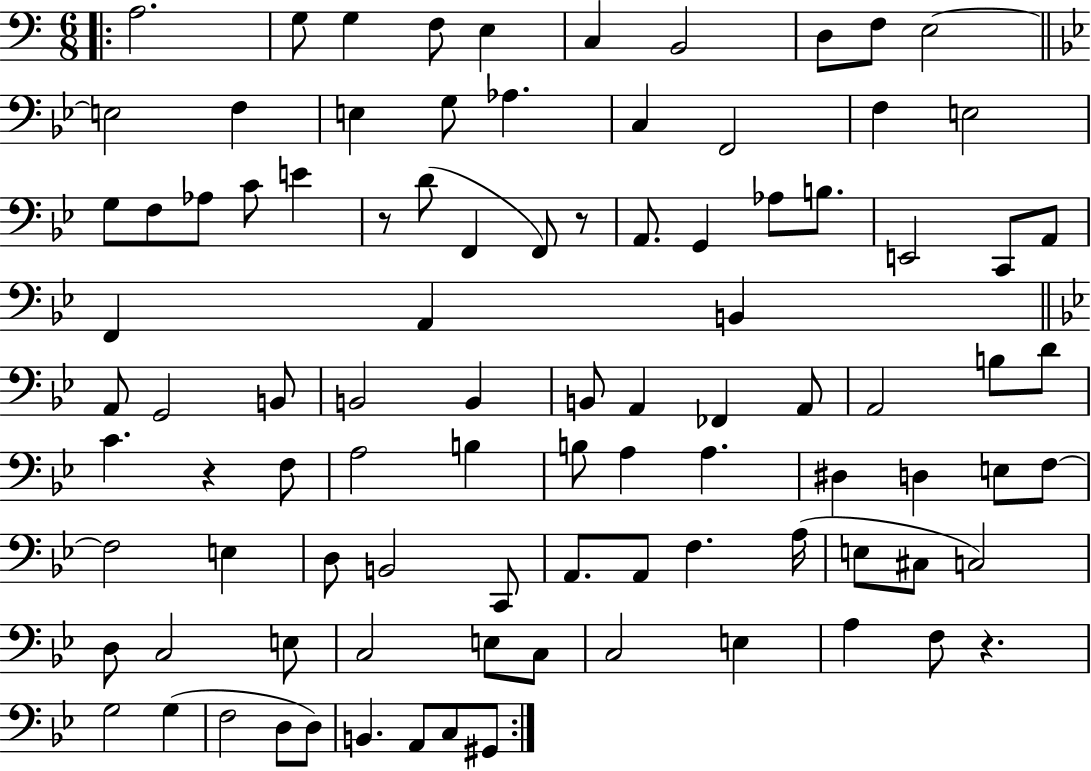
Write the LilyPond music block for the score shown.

{
  \clef bass
  \numericTimeSignature
  \time 6/8
  \key c \major
  \repeat volta 2 { \bar ".|:" a2. | g8 g4 f8 e4 | c4 b,2 | d8 f8 e2~ | \break \bar "||" \break \key g \minor e2 f4 | e4 g8 aes4. | c4 f,2 | f4 e2 | \break g8 f8 aes8 c'8 e'4 | r8 d'8( f,4 f,8) r8 | a,8. g,4 aes8 b8. | e,2 c,8 a,8 | \break f,4 a,4 b,4 | \bar "||" \break \key g \minor a,8 g,2 b,8 | b,2 b,4 | b,8 a,4 fes,4 a,8 | a,2 b8 d'8 | \break c'4. r4 f8 | a2 b4 | b8 a4 a4. | dis4 d4 e8 f8~ | \break f2 e4 | d8 b,2 c,8 | a,8. a,8 f4. a16( | e8 cis8 c2) | \break d8 c2 e8 | c2 e8 c8 | c2 e4 | a4 f8 r4. | \break g2 g4( | f2 d8 d8) | b,4. a,8 c8 gis,8 | }
}